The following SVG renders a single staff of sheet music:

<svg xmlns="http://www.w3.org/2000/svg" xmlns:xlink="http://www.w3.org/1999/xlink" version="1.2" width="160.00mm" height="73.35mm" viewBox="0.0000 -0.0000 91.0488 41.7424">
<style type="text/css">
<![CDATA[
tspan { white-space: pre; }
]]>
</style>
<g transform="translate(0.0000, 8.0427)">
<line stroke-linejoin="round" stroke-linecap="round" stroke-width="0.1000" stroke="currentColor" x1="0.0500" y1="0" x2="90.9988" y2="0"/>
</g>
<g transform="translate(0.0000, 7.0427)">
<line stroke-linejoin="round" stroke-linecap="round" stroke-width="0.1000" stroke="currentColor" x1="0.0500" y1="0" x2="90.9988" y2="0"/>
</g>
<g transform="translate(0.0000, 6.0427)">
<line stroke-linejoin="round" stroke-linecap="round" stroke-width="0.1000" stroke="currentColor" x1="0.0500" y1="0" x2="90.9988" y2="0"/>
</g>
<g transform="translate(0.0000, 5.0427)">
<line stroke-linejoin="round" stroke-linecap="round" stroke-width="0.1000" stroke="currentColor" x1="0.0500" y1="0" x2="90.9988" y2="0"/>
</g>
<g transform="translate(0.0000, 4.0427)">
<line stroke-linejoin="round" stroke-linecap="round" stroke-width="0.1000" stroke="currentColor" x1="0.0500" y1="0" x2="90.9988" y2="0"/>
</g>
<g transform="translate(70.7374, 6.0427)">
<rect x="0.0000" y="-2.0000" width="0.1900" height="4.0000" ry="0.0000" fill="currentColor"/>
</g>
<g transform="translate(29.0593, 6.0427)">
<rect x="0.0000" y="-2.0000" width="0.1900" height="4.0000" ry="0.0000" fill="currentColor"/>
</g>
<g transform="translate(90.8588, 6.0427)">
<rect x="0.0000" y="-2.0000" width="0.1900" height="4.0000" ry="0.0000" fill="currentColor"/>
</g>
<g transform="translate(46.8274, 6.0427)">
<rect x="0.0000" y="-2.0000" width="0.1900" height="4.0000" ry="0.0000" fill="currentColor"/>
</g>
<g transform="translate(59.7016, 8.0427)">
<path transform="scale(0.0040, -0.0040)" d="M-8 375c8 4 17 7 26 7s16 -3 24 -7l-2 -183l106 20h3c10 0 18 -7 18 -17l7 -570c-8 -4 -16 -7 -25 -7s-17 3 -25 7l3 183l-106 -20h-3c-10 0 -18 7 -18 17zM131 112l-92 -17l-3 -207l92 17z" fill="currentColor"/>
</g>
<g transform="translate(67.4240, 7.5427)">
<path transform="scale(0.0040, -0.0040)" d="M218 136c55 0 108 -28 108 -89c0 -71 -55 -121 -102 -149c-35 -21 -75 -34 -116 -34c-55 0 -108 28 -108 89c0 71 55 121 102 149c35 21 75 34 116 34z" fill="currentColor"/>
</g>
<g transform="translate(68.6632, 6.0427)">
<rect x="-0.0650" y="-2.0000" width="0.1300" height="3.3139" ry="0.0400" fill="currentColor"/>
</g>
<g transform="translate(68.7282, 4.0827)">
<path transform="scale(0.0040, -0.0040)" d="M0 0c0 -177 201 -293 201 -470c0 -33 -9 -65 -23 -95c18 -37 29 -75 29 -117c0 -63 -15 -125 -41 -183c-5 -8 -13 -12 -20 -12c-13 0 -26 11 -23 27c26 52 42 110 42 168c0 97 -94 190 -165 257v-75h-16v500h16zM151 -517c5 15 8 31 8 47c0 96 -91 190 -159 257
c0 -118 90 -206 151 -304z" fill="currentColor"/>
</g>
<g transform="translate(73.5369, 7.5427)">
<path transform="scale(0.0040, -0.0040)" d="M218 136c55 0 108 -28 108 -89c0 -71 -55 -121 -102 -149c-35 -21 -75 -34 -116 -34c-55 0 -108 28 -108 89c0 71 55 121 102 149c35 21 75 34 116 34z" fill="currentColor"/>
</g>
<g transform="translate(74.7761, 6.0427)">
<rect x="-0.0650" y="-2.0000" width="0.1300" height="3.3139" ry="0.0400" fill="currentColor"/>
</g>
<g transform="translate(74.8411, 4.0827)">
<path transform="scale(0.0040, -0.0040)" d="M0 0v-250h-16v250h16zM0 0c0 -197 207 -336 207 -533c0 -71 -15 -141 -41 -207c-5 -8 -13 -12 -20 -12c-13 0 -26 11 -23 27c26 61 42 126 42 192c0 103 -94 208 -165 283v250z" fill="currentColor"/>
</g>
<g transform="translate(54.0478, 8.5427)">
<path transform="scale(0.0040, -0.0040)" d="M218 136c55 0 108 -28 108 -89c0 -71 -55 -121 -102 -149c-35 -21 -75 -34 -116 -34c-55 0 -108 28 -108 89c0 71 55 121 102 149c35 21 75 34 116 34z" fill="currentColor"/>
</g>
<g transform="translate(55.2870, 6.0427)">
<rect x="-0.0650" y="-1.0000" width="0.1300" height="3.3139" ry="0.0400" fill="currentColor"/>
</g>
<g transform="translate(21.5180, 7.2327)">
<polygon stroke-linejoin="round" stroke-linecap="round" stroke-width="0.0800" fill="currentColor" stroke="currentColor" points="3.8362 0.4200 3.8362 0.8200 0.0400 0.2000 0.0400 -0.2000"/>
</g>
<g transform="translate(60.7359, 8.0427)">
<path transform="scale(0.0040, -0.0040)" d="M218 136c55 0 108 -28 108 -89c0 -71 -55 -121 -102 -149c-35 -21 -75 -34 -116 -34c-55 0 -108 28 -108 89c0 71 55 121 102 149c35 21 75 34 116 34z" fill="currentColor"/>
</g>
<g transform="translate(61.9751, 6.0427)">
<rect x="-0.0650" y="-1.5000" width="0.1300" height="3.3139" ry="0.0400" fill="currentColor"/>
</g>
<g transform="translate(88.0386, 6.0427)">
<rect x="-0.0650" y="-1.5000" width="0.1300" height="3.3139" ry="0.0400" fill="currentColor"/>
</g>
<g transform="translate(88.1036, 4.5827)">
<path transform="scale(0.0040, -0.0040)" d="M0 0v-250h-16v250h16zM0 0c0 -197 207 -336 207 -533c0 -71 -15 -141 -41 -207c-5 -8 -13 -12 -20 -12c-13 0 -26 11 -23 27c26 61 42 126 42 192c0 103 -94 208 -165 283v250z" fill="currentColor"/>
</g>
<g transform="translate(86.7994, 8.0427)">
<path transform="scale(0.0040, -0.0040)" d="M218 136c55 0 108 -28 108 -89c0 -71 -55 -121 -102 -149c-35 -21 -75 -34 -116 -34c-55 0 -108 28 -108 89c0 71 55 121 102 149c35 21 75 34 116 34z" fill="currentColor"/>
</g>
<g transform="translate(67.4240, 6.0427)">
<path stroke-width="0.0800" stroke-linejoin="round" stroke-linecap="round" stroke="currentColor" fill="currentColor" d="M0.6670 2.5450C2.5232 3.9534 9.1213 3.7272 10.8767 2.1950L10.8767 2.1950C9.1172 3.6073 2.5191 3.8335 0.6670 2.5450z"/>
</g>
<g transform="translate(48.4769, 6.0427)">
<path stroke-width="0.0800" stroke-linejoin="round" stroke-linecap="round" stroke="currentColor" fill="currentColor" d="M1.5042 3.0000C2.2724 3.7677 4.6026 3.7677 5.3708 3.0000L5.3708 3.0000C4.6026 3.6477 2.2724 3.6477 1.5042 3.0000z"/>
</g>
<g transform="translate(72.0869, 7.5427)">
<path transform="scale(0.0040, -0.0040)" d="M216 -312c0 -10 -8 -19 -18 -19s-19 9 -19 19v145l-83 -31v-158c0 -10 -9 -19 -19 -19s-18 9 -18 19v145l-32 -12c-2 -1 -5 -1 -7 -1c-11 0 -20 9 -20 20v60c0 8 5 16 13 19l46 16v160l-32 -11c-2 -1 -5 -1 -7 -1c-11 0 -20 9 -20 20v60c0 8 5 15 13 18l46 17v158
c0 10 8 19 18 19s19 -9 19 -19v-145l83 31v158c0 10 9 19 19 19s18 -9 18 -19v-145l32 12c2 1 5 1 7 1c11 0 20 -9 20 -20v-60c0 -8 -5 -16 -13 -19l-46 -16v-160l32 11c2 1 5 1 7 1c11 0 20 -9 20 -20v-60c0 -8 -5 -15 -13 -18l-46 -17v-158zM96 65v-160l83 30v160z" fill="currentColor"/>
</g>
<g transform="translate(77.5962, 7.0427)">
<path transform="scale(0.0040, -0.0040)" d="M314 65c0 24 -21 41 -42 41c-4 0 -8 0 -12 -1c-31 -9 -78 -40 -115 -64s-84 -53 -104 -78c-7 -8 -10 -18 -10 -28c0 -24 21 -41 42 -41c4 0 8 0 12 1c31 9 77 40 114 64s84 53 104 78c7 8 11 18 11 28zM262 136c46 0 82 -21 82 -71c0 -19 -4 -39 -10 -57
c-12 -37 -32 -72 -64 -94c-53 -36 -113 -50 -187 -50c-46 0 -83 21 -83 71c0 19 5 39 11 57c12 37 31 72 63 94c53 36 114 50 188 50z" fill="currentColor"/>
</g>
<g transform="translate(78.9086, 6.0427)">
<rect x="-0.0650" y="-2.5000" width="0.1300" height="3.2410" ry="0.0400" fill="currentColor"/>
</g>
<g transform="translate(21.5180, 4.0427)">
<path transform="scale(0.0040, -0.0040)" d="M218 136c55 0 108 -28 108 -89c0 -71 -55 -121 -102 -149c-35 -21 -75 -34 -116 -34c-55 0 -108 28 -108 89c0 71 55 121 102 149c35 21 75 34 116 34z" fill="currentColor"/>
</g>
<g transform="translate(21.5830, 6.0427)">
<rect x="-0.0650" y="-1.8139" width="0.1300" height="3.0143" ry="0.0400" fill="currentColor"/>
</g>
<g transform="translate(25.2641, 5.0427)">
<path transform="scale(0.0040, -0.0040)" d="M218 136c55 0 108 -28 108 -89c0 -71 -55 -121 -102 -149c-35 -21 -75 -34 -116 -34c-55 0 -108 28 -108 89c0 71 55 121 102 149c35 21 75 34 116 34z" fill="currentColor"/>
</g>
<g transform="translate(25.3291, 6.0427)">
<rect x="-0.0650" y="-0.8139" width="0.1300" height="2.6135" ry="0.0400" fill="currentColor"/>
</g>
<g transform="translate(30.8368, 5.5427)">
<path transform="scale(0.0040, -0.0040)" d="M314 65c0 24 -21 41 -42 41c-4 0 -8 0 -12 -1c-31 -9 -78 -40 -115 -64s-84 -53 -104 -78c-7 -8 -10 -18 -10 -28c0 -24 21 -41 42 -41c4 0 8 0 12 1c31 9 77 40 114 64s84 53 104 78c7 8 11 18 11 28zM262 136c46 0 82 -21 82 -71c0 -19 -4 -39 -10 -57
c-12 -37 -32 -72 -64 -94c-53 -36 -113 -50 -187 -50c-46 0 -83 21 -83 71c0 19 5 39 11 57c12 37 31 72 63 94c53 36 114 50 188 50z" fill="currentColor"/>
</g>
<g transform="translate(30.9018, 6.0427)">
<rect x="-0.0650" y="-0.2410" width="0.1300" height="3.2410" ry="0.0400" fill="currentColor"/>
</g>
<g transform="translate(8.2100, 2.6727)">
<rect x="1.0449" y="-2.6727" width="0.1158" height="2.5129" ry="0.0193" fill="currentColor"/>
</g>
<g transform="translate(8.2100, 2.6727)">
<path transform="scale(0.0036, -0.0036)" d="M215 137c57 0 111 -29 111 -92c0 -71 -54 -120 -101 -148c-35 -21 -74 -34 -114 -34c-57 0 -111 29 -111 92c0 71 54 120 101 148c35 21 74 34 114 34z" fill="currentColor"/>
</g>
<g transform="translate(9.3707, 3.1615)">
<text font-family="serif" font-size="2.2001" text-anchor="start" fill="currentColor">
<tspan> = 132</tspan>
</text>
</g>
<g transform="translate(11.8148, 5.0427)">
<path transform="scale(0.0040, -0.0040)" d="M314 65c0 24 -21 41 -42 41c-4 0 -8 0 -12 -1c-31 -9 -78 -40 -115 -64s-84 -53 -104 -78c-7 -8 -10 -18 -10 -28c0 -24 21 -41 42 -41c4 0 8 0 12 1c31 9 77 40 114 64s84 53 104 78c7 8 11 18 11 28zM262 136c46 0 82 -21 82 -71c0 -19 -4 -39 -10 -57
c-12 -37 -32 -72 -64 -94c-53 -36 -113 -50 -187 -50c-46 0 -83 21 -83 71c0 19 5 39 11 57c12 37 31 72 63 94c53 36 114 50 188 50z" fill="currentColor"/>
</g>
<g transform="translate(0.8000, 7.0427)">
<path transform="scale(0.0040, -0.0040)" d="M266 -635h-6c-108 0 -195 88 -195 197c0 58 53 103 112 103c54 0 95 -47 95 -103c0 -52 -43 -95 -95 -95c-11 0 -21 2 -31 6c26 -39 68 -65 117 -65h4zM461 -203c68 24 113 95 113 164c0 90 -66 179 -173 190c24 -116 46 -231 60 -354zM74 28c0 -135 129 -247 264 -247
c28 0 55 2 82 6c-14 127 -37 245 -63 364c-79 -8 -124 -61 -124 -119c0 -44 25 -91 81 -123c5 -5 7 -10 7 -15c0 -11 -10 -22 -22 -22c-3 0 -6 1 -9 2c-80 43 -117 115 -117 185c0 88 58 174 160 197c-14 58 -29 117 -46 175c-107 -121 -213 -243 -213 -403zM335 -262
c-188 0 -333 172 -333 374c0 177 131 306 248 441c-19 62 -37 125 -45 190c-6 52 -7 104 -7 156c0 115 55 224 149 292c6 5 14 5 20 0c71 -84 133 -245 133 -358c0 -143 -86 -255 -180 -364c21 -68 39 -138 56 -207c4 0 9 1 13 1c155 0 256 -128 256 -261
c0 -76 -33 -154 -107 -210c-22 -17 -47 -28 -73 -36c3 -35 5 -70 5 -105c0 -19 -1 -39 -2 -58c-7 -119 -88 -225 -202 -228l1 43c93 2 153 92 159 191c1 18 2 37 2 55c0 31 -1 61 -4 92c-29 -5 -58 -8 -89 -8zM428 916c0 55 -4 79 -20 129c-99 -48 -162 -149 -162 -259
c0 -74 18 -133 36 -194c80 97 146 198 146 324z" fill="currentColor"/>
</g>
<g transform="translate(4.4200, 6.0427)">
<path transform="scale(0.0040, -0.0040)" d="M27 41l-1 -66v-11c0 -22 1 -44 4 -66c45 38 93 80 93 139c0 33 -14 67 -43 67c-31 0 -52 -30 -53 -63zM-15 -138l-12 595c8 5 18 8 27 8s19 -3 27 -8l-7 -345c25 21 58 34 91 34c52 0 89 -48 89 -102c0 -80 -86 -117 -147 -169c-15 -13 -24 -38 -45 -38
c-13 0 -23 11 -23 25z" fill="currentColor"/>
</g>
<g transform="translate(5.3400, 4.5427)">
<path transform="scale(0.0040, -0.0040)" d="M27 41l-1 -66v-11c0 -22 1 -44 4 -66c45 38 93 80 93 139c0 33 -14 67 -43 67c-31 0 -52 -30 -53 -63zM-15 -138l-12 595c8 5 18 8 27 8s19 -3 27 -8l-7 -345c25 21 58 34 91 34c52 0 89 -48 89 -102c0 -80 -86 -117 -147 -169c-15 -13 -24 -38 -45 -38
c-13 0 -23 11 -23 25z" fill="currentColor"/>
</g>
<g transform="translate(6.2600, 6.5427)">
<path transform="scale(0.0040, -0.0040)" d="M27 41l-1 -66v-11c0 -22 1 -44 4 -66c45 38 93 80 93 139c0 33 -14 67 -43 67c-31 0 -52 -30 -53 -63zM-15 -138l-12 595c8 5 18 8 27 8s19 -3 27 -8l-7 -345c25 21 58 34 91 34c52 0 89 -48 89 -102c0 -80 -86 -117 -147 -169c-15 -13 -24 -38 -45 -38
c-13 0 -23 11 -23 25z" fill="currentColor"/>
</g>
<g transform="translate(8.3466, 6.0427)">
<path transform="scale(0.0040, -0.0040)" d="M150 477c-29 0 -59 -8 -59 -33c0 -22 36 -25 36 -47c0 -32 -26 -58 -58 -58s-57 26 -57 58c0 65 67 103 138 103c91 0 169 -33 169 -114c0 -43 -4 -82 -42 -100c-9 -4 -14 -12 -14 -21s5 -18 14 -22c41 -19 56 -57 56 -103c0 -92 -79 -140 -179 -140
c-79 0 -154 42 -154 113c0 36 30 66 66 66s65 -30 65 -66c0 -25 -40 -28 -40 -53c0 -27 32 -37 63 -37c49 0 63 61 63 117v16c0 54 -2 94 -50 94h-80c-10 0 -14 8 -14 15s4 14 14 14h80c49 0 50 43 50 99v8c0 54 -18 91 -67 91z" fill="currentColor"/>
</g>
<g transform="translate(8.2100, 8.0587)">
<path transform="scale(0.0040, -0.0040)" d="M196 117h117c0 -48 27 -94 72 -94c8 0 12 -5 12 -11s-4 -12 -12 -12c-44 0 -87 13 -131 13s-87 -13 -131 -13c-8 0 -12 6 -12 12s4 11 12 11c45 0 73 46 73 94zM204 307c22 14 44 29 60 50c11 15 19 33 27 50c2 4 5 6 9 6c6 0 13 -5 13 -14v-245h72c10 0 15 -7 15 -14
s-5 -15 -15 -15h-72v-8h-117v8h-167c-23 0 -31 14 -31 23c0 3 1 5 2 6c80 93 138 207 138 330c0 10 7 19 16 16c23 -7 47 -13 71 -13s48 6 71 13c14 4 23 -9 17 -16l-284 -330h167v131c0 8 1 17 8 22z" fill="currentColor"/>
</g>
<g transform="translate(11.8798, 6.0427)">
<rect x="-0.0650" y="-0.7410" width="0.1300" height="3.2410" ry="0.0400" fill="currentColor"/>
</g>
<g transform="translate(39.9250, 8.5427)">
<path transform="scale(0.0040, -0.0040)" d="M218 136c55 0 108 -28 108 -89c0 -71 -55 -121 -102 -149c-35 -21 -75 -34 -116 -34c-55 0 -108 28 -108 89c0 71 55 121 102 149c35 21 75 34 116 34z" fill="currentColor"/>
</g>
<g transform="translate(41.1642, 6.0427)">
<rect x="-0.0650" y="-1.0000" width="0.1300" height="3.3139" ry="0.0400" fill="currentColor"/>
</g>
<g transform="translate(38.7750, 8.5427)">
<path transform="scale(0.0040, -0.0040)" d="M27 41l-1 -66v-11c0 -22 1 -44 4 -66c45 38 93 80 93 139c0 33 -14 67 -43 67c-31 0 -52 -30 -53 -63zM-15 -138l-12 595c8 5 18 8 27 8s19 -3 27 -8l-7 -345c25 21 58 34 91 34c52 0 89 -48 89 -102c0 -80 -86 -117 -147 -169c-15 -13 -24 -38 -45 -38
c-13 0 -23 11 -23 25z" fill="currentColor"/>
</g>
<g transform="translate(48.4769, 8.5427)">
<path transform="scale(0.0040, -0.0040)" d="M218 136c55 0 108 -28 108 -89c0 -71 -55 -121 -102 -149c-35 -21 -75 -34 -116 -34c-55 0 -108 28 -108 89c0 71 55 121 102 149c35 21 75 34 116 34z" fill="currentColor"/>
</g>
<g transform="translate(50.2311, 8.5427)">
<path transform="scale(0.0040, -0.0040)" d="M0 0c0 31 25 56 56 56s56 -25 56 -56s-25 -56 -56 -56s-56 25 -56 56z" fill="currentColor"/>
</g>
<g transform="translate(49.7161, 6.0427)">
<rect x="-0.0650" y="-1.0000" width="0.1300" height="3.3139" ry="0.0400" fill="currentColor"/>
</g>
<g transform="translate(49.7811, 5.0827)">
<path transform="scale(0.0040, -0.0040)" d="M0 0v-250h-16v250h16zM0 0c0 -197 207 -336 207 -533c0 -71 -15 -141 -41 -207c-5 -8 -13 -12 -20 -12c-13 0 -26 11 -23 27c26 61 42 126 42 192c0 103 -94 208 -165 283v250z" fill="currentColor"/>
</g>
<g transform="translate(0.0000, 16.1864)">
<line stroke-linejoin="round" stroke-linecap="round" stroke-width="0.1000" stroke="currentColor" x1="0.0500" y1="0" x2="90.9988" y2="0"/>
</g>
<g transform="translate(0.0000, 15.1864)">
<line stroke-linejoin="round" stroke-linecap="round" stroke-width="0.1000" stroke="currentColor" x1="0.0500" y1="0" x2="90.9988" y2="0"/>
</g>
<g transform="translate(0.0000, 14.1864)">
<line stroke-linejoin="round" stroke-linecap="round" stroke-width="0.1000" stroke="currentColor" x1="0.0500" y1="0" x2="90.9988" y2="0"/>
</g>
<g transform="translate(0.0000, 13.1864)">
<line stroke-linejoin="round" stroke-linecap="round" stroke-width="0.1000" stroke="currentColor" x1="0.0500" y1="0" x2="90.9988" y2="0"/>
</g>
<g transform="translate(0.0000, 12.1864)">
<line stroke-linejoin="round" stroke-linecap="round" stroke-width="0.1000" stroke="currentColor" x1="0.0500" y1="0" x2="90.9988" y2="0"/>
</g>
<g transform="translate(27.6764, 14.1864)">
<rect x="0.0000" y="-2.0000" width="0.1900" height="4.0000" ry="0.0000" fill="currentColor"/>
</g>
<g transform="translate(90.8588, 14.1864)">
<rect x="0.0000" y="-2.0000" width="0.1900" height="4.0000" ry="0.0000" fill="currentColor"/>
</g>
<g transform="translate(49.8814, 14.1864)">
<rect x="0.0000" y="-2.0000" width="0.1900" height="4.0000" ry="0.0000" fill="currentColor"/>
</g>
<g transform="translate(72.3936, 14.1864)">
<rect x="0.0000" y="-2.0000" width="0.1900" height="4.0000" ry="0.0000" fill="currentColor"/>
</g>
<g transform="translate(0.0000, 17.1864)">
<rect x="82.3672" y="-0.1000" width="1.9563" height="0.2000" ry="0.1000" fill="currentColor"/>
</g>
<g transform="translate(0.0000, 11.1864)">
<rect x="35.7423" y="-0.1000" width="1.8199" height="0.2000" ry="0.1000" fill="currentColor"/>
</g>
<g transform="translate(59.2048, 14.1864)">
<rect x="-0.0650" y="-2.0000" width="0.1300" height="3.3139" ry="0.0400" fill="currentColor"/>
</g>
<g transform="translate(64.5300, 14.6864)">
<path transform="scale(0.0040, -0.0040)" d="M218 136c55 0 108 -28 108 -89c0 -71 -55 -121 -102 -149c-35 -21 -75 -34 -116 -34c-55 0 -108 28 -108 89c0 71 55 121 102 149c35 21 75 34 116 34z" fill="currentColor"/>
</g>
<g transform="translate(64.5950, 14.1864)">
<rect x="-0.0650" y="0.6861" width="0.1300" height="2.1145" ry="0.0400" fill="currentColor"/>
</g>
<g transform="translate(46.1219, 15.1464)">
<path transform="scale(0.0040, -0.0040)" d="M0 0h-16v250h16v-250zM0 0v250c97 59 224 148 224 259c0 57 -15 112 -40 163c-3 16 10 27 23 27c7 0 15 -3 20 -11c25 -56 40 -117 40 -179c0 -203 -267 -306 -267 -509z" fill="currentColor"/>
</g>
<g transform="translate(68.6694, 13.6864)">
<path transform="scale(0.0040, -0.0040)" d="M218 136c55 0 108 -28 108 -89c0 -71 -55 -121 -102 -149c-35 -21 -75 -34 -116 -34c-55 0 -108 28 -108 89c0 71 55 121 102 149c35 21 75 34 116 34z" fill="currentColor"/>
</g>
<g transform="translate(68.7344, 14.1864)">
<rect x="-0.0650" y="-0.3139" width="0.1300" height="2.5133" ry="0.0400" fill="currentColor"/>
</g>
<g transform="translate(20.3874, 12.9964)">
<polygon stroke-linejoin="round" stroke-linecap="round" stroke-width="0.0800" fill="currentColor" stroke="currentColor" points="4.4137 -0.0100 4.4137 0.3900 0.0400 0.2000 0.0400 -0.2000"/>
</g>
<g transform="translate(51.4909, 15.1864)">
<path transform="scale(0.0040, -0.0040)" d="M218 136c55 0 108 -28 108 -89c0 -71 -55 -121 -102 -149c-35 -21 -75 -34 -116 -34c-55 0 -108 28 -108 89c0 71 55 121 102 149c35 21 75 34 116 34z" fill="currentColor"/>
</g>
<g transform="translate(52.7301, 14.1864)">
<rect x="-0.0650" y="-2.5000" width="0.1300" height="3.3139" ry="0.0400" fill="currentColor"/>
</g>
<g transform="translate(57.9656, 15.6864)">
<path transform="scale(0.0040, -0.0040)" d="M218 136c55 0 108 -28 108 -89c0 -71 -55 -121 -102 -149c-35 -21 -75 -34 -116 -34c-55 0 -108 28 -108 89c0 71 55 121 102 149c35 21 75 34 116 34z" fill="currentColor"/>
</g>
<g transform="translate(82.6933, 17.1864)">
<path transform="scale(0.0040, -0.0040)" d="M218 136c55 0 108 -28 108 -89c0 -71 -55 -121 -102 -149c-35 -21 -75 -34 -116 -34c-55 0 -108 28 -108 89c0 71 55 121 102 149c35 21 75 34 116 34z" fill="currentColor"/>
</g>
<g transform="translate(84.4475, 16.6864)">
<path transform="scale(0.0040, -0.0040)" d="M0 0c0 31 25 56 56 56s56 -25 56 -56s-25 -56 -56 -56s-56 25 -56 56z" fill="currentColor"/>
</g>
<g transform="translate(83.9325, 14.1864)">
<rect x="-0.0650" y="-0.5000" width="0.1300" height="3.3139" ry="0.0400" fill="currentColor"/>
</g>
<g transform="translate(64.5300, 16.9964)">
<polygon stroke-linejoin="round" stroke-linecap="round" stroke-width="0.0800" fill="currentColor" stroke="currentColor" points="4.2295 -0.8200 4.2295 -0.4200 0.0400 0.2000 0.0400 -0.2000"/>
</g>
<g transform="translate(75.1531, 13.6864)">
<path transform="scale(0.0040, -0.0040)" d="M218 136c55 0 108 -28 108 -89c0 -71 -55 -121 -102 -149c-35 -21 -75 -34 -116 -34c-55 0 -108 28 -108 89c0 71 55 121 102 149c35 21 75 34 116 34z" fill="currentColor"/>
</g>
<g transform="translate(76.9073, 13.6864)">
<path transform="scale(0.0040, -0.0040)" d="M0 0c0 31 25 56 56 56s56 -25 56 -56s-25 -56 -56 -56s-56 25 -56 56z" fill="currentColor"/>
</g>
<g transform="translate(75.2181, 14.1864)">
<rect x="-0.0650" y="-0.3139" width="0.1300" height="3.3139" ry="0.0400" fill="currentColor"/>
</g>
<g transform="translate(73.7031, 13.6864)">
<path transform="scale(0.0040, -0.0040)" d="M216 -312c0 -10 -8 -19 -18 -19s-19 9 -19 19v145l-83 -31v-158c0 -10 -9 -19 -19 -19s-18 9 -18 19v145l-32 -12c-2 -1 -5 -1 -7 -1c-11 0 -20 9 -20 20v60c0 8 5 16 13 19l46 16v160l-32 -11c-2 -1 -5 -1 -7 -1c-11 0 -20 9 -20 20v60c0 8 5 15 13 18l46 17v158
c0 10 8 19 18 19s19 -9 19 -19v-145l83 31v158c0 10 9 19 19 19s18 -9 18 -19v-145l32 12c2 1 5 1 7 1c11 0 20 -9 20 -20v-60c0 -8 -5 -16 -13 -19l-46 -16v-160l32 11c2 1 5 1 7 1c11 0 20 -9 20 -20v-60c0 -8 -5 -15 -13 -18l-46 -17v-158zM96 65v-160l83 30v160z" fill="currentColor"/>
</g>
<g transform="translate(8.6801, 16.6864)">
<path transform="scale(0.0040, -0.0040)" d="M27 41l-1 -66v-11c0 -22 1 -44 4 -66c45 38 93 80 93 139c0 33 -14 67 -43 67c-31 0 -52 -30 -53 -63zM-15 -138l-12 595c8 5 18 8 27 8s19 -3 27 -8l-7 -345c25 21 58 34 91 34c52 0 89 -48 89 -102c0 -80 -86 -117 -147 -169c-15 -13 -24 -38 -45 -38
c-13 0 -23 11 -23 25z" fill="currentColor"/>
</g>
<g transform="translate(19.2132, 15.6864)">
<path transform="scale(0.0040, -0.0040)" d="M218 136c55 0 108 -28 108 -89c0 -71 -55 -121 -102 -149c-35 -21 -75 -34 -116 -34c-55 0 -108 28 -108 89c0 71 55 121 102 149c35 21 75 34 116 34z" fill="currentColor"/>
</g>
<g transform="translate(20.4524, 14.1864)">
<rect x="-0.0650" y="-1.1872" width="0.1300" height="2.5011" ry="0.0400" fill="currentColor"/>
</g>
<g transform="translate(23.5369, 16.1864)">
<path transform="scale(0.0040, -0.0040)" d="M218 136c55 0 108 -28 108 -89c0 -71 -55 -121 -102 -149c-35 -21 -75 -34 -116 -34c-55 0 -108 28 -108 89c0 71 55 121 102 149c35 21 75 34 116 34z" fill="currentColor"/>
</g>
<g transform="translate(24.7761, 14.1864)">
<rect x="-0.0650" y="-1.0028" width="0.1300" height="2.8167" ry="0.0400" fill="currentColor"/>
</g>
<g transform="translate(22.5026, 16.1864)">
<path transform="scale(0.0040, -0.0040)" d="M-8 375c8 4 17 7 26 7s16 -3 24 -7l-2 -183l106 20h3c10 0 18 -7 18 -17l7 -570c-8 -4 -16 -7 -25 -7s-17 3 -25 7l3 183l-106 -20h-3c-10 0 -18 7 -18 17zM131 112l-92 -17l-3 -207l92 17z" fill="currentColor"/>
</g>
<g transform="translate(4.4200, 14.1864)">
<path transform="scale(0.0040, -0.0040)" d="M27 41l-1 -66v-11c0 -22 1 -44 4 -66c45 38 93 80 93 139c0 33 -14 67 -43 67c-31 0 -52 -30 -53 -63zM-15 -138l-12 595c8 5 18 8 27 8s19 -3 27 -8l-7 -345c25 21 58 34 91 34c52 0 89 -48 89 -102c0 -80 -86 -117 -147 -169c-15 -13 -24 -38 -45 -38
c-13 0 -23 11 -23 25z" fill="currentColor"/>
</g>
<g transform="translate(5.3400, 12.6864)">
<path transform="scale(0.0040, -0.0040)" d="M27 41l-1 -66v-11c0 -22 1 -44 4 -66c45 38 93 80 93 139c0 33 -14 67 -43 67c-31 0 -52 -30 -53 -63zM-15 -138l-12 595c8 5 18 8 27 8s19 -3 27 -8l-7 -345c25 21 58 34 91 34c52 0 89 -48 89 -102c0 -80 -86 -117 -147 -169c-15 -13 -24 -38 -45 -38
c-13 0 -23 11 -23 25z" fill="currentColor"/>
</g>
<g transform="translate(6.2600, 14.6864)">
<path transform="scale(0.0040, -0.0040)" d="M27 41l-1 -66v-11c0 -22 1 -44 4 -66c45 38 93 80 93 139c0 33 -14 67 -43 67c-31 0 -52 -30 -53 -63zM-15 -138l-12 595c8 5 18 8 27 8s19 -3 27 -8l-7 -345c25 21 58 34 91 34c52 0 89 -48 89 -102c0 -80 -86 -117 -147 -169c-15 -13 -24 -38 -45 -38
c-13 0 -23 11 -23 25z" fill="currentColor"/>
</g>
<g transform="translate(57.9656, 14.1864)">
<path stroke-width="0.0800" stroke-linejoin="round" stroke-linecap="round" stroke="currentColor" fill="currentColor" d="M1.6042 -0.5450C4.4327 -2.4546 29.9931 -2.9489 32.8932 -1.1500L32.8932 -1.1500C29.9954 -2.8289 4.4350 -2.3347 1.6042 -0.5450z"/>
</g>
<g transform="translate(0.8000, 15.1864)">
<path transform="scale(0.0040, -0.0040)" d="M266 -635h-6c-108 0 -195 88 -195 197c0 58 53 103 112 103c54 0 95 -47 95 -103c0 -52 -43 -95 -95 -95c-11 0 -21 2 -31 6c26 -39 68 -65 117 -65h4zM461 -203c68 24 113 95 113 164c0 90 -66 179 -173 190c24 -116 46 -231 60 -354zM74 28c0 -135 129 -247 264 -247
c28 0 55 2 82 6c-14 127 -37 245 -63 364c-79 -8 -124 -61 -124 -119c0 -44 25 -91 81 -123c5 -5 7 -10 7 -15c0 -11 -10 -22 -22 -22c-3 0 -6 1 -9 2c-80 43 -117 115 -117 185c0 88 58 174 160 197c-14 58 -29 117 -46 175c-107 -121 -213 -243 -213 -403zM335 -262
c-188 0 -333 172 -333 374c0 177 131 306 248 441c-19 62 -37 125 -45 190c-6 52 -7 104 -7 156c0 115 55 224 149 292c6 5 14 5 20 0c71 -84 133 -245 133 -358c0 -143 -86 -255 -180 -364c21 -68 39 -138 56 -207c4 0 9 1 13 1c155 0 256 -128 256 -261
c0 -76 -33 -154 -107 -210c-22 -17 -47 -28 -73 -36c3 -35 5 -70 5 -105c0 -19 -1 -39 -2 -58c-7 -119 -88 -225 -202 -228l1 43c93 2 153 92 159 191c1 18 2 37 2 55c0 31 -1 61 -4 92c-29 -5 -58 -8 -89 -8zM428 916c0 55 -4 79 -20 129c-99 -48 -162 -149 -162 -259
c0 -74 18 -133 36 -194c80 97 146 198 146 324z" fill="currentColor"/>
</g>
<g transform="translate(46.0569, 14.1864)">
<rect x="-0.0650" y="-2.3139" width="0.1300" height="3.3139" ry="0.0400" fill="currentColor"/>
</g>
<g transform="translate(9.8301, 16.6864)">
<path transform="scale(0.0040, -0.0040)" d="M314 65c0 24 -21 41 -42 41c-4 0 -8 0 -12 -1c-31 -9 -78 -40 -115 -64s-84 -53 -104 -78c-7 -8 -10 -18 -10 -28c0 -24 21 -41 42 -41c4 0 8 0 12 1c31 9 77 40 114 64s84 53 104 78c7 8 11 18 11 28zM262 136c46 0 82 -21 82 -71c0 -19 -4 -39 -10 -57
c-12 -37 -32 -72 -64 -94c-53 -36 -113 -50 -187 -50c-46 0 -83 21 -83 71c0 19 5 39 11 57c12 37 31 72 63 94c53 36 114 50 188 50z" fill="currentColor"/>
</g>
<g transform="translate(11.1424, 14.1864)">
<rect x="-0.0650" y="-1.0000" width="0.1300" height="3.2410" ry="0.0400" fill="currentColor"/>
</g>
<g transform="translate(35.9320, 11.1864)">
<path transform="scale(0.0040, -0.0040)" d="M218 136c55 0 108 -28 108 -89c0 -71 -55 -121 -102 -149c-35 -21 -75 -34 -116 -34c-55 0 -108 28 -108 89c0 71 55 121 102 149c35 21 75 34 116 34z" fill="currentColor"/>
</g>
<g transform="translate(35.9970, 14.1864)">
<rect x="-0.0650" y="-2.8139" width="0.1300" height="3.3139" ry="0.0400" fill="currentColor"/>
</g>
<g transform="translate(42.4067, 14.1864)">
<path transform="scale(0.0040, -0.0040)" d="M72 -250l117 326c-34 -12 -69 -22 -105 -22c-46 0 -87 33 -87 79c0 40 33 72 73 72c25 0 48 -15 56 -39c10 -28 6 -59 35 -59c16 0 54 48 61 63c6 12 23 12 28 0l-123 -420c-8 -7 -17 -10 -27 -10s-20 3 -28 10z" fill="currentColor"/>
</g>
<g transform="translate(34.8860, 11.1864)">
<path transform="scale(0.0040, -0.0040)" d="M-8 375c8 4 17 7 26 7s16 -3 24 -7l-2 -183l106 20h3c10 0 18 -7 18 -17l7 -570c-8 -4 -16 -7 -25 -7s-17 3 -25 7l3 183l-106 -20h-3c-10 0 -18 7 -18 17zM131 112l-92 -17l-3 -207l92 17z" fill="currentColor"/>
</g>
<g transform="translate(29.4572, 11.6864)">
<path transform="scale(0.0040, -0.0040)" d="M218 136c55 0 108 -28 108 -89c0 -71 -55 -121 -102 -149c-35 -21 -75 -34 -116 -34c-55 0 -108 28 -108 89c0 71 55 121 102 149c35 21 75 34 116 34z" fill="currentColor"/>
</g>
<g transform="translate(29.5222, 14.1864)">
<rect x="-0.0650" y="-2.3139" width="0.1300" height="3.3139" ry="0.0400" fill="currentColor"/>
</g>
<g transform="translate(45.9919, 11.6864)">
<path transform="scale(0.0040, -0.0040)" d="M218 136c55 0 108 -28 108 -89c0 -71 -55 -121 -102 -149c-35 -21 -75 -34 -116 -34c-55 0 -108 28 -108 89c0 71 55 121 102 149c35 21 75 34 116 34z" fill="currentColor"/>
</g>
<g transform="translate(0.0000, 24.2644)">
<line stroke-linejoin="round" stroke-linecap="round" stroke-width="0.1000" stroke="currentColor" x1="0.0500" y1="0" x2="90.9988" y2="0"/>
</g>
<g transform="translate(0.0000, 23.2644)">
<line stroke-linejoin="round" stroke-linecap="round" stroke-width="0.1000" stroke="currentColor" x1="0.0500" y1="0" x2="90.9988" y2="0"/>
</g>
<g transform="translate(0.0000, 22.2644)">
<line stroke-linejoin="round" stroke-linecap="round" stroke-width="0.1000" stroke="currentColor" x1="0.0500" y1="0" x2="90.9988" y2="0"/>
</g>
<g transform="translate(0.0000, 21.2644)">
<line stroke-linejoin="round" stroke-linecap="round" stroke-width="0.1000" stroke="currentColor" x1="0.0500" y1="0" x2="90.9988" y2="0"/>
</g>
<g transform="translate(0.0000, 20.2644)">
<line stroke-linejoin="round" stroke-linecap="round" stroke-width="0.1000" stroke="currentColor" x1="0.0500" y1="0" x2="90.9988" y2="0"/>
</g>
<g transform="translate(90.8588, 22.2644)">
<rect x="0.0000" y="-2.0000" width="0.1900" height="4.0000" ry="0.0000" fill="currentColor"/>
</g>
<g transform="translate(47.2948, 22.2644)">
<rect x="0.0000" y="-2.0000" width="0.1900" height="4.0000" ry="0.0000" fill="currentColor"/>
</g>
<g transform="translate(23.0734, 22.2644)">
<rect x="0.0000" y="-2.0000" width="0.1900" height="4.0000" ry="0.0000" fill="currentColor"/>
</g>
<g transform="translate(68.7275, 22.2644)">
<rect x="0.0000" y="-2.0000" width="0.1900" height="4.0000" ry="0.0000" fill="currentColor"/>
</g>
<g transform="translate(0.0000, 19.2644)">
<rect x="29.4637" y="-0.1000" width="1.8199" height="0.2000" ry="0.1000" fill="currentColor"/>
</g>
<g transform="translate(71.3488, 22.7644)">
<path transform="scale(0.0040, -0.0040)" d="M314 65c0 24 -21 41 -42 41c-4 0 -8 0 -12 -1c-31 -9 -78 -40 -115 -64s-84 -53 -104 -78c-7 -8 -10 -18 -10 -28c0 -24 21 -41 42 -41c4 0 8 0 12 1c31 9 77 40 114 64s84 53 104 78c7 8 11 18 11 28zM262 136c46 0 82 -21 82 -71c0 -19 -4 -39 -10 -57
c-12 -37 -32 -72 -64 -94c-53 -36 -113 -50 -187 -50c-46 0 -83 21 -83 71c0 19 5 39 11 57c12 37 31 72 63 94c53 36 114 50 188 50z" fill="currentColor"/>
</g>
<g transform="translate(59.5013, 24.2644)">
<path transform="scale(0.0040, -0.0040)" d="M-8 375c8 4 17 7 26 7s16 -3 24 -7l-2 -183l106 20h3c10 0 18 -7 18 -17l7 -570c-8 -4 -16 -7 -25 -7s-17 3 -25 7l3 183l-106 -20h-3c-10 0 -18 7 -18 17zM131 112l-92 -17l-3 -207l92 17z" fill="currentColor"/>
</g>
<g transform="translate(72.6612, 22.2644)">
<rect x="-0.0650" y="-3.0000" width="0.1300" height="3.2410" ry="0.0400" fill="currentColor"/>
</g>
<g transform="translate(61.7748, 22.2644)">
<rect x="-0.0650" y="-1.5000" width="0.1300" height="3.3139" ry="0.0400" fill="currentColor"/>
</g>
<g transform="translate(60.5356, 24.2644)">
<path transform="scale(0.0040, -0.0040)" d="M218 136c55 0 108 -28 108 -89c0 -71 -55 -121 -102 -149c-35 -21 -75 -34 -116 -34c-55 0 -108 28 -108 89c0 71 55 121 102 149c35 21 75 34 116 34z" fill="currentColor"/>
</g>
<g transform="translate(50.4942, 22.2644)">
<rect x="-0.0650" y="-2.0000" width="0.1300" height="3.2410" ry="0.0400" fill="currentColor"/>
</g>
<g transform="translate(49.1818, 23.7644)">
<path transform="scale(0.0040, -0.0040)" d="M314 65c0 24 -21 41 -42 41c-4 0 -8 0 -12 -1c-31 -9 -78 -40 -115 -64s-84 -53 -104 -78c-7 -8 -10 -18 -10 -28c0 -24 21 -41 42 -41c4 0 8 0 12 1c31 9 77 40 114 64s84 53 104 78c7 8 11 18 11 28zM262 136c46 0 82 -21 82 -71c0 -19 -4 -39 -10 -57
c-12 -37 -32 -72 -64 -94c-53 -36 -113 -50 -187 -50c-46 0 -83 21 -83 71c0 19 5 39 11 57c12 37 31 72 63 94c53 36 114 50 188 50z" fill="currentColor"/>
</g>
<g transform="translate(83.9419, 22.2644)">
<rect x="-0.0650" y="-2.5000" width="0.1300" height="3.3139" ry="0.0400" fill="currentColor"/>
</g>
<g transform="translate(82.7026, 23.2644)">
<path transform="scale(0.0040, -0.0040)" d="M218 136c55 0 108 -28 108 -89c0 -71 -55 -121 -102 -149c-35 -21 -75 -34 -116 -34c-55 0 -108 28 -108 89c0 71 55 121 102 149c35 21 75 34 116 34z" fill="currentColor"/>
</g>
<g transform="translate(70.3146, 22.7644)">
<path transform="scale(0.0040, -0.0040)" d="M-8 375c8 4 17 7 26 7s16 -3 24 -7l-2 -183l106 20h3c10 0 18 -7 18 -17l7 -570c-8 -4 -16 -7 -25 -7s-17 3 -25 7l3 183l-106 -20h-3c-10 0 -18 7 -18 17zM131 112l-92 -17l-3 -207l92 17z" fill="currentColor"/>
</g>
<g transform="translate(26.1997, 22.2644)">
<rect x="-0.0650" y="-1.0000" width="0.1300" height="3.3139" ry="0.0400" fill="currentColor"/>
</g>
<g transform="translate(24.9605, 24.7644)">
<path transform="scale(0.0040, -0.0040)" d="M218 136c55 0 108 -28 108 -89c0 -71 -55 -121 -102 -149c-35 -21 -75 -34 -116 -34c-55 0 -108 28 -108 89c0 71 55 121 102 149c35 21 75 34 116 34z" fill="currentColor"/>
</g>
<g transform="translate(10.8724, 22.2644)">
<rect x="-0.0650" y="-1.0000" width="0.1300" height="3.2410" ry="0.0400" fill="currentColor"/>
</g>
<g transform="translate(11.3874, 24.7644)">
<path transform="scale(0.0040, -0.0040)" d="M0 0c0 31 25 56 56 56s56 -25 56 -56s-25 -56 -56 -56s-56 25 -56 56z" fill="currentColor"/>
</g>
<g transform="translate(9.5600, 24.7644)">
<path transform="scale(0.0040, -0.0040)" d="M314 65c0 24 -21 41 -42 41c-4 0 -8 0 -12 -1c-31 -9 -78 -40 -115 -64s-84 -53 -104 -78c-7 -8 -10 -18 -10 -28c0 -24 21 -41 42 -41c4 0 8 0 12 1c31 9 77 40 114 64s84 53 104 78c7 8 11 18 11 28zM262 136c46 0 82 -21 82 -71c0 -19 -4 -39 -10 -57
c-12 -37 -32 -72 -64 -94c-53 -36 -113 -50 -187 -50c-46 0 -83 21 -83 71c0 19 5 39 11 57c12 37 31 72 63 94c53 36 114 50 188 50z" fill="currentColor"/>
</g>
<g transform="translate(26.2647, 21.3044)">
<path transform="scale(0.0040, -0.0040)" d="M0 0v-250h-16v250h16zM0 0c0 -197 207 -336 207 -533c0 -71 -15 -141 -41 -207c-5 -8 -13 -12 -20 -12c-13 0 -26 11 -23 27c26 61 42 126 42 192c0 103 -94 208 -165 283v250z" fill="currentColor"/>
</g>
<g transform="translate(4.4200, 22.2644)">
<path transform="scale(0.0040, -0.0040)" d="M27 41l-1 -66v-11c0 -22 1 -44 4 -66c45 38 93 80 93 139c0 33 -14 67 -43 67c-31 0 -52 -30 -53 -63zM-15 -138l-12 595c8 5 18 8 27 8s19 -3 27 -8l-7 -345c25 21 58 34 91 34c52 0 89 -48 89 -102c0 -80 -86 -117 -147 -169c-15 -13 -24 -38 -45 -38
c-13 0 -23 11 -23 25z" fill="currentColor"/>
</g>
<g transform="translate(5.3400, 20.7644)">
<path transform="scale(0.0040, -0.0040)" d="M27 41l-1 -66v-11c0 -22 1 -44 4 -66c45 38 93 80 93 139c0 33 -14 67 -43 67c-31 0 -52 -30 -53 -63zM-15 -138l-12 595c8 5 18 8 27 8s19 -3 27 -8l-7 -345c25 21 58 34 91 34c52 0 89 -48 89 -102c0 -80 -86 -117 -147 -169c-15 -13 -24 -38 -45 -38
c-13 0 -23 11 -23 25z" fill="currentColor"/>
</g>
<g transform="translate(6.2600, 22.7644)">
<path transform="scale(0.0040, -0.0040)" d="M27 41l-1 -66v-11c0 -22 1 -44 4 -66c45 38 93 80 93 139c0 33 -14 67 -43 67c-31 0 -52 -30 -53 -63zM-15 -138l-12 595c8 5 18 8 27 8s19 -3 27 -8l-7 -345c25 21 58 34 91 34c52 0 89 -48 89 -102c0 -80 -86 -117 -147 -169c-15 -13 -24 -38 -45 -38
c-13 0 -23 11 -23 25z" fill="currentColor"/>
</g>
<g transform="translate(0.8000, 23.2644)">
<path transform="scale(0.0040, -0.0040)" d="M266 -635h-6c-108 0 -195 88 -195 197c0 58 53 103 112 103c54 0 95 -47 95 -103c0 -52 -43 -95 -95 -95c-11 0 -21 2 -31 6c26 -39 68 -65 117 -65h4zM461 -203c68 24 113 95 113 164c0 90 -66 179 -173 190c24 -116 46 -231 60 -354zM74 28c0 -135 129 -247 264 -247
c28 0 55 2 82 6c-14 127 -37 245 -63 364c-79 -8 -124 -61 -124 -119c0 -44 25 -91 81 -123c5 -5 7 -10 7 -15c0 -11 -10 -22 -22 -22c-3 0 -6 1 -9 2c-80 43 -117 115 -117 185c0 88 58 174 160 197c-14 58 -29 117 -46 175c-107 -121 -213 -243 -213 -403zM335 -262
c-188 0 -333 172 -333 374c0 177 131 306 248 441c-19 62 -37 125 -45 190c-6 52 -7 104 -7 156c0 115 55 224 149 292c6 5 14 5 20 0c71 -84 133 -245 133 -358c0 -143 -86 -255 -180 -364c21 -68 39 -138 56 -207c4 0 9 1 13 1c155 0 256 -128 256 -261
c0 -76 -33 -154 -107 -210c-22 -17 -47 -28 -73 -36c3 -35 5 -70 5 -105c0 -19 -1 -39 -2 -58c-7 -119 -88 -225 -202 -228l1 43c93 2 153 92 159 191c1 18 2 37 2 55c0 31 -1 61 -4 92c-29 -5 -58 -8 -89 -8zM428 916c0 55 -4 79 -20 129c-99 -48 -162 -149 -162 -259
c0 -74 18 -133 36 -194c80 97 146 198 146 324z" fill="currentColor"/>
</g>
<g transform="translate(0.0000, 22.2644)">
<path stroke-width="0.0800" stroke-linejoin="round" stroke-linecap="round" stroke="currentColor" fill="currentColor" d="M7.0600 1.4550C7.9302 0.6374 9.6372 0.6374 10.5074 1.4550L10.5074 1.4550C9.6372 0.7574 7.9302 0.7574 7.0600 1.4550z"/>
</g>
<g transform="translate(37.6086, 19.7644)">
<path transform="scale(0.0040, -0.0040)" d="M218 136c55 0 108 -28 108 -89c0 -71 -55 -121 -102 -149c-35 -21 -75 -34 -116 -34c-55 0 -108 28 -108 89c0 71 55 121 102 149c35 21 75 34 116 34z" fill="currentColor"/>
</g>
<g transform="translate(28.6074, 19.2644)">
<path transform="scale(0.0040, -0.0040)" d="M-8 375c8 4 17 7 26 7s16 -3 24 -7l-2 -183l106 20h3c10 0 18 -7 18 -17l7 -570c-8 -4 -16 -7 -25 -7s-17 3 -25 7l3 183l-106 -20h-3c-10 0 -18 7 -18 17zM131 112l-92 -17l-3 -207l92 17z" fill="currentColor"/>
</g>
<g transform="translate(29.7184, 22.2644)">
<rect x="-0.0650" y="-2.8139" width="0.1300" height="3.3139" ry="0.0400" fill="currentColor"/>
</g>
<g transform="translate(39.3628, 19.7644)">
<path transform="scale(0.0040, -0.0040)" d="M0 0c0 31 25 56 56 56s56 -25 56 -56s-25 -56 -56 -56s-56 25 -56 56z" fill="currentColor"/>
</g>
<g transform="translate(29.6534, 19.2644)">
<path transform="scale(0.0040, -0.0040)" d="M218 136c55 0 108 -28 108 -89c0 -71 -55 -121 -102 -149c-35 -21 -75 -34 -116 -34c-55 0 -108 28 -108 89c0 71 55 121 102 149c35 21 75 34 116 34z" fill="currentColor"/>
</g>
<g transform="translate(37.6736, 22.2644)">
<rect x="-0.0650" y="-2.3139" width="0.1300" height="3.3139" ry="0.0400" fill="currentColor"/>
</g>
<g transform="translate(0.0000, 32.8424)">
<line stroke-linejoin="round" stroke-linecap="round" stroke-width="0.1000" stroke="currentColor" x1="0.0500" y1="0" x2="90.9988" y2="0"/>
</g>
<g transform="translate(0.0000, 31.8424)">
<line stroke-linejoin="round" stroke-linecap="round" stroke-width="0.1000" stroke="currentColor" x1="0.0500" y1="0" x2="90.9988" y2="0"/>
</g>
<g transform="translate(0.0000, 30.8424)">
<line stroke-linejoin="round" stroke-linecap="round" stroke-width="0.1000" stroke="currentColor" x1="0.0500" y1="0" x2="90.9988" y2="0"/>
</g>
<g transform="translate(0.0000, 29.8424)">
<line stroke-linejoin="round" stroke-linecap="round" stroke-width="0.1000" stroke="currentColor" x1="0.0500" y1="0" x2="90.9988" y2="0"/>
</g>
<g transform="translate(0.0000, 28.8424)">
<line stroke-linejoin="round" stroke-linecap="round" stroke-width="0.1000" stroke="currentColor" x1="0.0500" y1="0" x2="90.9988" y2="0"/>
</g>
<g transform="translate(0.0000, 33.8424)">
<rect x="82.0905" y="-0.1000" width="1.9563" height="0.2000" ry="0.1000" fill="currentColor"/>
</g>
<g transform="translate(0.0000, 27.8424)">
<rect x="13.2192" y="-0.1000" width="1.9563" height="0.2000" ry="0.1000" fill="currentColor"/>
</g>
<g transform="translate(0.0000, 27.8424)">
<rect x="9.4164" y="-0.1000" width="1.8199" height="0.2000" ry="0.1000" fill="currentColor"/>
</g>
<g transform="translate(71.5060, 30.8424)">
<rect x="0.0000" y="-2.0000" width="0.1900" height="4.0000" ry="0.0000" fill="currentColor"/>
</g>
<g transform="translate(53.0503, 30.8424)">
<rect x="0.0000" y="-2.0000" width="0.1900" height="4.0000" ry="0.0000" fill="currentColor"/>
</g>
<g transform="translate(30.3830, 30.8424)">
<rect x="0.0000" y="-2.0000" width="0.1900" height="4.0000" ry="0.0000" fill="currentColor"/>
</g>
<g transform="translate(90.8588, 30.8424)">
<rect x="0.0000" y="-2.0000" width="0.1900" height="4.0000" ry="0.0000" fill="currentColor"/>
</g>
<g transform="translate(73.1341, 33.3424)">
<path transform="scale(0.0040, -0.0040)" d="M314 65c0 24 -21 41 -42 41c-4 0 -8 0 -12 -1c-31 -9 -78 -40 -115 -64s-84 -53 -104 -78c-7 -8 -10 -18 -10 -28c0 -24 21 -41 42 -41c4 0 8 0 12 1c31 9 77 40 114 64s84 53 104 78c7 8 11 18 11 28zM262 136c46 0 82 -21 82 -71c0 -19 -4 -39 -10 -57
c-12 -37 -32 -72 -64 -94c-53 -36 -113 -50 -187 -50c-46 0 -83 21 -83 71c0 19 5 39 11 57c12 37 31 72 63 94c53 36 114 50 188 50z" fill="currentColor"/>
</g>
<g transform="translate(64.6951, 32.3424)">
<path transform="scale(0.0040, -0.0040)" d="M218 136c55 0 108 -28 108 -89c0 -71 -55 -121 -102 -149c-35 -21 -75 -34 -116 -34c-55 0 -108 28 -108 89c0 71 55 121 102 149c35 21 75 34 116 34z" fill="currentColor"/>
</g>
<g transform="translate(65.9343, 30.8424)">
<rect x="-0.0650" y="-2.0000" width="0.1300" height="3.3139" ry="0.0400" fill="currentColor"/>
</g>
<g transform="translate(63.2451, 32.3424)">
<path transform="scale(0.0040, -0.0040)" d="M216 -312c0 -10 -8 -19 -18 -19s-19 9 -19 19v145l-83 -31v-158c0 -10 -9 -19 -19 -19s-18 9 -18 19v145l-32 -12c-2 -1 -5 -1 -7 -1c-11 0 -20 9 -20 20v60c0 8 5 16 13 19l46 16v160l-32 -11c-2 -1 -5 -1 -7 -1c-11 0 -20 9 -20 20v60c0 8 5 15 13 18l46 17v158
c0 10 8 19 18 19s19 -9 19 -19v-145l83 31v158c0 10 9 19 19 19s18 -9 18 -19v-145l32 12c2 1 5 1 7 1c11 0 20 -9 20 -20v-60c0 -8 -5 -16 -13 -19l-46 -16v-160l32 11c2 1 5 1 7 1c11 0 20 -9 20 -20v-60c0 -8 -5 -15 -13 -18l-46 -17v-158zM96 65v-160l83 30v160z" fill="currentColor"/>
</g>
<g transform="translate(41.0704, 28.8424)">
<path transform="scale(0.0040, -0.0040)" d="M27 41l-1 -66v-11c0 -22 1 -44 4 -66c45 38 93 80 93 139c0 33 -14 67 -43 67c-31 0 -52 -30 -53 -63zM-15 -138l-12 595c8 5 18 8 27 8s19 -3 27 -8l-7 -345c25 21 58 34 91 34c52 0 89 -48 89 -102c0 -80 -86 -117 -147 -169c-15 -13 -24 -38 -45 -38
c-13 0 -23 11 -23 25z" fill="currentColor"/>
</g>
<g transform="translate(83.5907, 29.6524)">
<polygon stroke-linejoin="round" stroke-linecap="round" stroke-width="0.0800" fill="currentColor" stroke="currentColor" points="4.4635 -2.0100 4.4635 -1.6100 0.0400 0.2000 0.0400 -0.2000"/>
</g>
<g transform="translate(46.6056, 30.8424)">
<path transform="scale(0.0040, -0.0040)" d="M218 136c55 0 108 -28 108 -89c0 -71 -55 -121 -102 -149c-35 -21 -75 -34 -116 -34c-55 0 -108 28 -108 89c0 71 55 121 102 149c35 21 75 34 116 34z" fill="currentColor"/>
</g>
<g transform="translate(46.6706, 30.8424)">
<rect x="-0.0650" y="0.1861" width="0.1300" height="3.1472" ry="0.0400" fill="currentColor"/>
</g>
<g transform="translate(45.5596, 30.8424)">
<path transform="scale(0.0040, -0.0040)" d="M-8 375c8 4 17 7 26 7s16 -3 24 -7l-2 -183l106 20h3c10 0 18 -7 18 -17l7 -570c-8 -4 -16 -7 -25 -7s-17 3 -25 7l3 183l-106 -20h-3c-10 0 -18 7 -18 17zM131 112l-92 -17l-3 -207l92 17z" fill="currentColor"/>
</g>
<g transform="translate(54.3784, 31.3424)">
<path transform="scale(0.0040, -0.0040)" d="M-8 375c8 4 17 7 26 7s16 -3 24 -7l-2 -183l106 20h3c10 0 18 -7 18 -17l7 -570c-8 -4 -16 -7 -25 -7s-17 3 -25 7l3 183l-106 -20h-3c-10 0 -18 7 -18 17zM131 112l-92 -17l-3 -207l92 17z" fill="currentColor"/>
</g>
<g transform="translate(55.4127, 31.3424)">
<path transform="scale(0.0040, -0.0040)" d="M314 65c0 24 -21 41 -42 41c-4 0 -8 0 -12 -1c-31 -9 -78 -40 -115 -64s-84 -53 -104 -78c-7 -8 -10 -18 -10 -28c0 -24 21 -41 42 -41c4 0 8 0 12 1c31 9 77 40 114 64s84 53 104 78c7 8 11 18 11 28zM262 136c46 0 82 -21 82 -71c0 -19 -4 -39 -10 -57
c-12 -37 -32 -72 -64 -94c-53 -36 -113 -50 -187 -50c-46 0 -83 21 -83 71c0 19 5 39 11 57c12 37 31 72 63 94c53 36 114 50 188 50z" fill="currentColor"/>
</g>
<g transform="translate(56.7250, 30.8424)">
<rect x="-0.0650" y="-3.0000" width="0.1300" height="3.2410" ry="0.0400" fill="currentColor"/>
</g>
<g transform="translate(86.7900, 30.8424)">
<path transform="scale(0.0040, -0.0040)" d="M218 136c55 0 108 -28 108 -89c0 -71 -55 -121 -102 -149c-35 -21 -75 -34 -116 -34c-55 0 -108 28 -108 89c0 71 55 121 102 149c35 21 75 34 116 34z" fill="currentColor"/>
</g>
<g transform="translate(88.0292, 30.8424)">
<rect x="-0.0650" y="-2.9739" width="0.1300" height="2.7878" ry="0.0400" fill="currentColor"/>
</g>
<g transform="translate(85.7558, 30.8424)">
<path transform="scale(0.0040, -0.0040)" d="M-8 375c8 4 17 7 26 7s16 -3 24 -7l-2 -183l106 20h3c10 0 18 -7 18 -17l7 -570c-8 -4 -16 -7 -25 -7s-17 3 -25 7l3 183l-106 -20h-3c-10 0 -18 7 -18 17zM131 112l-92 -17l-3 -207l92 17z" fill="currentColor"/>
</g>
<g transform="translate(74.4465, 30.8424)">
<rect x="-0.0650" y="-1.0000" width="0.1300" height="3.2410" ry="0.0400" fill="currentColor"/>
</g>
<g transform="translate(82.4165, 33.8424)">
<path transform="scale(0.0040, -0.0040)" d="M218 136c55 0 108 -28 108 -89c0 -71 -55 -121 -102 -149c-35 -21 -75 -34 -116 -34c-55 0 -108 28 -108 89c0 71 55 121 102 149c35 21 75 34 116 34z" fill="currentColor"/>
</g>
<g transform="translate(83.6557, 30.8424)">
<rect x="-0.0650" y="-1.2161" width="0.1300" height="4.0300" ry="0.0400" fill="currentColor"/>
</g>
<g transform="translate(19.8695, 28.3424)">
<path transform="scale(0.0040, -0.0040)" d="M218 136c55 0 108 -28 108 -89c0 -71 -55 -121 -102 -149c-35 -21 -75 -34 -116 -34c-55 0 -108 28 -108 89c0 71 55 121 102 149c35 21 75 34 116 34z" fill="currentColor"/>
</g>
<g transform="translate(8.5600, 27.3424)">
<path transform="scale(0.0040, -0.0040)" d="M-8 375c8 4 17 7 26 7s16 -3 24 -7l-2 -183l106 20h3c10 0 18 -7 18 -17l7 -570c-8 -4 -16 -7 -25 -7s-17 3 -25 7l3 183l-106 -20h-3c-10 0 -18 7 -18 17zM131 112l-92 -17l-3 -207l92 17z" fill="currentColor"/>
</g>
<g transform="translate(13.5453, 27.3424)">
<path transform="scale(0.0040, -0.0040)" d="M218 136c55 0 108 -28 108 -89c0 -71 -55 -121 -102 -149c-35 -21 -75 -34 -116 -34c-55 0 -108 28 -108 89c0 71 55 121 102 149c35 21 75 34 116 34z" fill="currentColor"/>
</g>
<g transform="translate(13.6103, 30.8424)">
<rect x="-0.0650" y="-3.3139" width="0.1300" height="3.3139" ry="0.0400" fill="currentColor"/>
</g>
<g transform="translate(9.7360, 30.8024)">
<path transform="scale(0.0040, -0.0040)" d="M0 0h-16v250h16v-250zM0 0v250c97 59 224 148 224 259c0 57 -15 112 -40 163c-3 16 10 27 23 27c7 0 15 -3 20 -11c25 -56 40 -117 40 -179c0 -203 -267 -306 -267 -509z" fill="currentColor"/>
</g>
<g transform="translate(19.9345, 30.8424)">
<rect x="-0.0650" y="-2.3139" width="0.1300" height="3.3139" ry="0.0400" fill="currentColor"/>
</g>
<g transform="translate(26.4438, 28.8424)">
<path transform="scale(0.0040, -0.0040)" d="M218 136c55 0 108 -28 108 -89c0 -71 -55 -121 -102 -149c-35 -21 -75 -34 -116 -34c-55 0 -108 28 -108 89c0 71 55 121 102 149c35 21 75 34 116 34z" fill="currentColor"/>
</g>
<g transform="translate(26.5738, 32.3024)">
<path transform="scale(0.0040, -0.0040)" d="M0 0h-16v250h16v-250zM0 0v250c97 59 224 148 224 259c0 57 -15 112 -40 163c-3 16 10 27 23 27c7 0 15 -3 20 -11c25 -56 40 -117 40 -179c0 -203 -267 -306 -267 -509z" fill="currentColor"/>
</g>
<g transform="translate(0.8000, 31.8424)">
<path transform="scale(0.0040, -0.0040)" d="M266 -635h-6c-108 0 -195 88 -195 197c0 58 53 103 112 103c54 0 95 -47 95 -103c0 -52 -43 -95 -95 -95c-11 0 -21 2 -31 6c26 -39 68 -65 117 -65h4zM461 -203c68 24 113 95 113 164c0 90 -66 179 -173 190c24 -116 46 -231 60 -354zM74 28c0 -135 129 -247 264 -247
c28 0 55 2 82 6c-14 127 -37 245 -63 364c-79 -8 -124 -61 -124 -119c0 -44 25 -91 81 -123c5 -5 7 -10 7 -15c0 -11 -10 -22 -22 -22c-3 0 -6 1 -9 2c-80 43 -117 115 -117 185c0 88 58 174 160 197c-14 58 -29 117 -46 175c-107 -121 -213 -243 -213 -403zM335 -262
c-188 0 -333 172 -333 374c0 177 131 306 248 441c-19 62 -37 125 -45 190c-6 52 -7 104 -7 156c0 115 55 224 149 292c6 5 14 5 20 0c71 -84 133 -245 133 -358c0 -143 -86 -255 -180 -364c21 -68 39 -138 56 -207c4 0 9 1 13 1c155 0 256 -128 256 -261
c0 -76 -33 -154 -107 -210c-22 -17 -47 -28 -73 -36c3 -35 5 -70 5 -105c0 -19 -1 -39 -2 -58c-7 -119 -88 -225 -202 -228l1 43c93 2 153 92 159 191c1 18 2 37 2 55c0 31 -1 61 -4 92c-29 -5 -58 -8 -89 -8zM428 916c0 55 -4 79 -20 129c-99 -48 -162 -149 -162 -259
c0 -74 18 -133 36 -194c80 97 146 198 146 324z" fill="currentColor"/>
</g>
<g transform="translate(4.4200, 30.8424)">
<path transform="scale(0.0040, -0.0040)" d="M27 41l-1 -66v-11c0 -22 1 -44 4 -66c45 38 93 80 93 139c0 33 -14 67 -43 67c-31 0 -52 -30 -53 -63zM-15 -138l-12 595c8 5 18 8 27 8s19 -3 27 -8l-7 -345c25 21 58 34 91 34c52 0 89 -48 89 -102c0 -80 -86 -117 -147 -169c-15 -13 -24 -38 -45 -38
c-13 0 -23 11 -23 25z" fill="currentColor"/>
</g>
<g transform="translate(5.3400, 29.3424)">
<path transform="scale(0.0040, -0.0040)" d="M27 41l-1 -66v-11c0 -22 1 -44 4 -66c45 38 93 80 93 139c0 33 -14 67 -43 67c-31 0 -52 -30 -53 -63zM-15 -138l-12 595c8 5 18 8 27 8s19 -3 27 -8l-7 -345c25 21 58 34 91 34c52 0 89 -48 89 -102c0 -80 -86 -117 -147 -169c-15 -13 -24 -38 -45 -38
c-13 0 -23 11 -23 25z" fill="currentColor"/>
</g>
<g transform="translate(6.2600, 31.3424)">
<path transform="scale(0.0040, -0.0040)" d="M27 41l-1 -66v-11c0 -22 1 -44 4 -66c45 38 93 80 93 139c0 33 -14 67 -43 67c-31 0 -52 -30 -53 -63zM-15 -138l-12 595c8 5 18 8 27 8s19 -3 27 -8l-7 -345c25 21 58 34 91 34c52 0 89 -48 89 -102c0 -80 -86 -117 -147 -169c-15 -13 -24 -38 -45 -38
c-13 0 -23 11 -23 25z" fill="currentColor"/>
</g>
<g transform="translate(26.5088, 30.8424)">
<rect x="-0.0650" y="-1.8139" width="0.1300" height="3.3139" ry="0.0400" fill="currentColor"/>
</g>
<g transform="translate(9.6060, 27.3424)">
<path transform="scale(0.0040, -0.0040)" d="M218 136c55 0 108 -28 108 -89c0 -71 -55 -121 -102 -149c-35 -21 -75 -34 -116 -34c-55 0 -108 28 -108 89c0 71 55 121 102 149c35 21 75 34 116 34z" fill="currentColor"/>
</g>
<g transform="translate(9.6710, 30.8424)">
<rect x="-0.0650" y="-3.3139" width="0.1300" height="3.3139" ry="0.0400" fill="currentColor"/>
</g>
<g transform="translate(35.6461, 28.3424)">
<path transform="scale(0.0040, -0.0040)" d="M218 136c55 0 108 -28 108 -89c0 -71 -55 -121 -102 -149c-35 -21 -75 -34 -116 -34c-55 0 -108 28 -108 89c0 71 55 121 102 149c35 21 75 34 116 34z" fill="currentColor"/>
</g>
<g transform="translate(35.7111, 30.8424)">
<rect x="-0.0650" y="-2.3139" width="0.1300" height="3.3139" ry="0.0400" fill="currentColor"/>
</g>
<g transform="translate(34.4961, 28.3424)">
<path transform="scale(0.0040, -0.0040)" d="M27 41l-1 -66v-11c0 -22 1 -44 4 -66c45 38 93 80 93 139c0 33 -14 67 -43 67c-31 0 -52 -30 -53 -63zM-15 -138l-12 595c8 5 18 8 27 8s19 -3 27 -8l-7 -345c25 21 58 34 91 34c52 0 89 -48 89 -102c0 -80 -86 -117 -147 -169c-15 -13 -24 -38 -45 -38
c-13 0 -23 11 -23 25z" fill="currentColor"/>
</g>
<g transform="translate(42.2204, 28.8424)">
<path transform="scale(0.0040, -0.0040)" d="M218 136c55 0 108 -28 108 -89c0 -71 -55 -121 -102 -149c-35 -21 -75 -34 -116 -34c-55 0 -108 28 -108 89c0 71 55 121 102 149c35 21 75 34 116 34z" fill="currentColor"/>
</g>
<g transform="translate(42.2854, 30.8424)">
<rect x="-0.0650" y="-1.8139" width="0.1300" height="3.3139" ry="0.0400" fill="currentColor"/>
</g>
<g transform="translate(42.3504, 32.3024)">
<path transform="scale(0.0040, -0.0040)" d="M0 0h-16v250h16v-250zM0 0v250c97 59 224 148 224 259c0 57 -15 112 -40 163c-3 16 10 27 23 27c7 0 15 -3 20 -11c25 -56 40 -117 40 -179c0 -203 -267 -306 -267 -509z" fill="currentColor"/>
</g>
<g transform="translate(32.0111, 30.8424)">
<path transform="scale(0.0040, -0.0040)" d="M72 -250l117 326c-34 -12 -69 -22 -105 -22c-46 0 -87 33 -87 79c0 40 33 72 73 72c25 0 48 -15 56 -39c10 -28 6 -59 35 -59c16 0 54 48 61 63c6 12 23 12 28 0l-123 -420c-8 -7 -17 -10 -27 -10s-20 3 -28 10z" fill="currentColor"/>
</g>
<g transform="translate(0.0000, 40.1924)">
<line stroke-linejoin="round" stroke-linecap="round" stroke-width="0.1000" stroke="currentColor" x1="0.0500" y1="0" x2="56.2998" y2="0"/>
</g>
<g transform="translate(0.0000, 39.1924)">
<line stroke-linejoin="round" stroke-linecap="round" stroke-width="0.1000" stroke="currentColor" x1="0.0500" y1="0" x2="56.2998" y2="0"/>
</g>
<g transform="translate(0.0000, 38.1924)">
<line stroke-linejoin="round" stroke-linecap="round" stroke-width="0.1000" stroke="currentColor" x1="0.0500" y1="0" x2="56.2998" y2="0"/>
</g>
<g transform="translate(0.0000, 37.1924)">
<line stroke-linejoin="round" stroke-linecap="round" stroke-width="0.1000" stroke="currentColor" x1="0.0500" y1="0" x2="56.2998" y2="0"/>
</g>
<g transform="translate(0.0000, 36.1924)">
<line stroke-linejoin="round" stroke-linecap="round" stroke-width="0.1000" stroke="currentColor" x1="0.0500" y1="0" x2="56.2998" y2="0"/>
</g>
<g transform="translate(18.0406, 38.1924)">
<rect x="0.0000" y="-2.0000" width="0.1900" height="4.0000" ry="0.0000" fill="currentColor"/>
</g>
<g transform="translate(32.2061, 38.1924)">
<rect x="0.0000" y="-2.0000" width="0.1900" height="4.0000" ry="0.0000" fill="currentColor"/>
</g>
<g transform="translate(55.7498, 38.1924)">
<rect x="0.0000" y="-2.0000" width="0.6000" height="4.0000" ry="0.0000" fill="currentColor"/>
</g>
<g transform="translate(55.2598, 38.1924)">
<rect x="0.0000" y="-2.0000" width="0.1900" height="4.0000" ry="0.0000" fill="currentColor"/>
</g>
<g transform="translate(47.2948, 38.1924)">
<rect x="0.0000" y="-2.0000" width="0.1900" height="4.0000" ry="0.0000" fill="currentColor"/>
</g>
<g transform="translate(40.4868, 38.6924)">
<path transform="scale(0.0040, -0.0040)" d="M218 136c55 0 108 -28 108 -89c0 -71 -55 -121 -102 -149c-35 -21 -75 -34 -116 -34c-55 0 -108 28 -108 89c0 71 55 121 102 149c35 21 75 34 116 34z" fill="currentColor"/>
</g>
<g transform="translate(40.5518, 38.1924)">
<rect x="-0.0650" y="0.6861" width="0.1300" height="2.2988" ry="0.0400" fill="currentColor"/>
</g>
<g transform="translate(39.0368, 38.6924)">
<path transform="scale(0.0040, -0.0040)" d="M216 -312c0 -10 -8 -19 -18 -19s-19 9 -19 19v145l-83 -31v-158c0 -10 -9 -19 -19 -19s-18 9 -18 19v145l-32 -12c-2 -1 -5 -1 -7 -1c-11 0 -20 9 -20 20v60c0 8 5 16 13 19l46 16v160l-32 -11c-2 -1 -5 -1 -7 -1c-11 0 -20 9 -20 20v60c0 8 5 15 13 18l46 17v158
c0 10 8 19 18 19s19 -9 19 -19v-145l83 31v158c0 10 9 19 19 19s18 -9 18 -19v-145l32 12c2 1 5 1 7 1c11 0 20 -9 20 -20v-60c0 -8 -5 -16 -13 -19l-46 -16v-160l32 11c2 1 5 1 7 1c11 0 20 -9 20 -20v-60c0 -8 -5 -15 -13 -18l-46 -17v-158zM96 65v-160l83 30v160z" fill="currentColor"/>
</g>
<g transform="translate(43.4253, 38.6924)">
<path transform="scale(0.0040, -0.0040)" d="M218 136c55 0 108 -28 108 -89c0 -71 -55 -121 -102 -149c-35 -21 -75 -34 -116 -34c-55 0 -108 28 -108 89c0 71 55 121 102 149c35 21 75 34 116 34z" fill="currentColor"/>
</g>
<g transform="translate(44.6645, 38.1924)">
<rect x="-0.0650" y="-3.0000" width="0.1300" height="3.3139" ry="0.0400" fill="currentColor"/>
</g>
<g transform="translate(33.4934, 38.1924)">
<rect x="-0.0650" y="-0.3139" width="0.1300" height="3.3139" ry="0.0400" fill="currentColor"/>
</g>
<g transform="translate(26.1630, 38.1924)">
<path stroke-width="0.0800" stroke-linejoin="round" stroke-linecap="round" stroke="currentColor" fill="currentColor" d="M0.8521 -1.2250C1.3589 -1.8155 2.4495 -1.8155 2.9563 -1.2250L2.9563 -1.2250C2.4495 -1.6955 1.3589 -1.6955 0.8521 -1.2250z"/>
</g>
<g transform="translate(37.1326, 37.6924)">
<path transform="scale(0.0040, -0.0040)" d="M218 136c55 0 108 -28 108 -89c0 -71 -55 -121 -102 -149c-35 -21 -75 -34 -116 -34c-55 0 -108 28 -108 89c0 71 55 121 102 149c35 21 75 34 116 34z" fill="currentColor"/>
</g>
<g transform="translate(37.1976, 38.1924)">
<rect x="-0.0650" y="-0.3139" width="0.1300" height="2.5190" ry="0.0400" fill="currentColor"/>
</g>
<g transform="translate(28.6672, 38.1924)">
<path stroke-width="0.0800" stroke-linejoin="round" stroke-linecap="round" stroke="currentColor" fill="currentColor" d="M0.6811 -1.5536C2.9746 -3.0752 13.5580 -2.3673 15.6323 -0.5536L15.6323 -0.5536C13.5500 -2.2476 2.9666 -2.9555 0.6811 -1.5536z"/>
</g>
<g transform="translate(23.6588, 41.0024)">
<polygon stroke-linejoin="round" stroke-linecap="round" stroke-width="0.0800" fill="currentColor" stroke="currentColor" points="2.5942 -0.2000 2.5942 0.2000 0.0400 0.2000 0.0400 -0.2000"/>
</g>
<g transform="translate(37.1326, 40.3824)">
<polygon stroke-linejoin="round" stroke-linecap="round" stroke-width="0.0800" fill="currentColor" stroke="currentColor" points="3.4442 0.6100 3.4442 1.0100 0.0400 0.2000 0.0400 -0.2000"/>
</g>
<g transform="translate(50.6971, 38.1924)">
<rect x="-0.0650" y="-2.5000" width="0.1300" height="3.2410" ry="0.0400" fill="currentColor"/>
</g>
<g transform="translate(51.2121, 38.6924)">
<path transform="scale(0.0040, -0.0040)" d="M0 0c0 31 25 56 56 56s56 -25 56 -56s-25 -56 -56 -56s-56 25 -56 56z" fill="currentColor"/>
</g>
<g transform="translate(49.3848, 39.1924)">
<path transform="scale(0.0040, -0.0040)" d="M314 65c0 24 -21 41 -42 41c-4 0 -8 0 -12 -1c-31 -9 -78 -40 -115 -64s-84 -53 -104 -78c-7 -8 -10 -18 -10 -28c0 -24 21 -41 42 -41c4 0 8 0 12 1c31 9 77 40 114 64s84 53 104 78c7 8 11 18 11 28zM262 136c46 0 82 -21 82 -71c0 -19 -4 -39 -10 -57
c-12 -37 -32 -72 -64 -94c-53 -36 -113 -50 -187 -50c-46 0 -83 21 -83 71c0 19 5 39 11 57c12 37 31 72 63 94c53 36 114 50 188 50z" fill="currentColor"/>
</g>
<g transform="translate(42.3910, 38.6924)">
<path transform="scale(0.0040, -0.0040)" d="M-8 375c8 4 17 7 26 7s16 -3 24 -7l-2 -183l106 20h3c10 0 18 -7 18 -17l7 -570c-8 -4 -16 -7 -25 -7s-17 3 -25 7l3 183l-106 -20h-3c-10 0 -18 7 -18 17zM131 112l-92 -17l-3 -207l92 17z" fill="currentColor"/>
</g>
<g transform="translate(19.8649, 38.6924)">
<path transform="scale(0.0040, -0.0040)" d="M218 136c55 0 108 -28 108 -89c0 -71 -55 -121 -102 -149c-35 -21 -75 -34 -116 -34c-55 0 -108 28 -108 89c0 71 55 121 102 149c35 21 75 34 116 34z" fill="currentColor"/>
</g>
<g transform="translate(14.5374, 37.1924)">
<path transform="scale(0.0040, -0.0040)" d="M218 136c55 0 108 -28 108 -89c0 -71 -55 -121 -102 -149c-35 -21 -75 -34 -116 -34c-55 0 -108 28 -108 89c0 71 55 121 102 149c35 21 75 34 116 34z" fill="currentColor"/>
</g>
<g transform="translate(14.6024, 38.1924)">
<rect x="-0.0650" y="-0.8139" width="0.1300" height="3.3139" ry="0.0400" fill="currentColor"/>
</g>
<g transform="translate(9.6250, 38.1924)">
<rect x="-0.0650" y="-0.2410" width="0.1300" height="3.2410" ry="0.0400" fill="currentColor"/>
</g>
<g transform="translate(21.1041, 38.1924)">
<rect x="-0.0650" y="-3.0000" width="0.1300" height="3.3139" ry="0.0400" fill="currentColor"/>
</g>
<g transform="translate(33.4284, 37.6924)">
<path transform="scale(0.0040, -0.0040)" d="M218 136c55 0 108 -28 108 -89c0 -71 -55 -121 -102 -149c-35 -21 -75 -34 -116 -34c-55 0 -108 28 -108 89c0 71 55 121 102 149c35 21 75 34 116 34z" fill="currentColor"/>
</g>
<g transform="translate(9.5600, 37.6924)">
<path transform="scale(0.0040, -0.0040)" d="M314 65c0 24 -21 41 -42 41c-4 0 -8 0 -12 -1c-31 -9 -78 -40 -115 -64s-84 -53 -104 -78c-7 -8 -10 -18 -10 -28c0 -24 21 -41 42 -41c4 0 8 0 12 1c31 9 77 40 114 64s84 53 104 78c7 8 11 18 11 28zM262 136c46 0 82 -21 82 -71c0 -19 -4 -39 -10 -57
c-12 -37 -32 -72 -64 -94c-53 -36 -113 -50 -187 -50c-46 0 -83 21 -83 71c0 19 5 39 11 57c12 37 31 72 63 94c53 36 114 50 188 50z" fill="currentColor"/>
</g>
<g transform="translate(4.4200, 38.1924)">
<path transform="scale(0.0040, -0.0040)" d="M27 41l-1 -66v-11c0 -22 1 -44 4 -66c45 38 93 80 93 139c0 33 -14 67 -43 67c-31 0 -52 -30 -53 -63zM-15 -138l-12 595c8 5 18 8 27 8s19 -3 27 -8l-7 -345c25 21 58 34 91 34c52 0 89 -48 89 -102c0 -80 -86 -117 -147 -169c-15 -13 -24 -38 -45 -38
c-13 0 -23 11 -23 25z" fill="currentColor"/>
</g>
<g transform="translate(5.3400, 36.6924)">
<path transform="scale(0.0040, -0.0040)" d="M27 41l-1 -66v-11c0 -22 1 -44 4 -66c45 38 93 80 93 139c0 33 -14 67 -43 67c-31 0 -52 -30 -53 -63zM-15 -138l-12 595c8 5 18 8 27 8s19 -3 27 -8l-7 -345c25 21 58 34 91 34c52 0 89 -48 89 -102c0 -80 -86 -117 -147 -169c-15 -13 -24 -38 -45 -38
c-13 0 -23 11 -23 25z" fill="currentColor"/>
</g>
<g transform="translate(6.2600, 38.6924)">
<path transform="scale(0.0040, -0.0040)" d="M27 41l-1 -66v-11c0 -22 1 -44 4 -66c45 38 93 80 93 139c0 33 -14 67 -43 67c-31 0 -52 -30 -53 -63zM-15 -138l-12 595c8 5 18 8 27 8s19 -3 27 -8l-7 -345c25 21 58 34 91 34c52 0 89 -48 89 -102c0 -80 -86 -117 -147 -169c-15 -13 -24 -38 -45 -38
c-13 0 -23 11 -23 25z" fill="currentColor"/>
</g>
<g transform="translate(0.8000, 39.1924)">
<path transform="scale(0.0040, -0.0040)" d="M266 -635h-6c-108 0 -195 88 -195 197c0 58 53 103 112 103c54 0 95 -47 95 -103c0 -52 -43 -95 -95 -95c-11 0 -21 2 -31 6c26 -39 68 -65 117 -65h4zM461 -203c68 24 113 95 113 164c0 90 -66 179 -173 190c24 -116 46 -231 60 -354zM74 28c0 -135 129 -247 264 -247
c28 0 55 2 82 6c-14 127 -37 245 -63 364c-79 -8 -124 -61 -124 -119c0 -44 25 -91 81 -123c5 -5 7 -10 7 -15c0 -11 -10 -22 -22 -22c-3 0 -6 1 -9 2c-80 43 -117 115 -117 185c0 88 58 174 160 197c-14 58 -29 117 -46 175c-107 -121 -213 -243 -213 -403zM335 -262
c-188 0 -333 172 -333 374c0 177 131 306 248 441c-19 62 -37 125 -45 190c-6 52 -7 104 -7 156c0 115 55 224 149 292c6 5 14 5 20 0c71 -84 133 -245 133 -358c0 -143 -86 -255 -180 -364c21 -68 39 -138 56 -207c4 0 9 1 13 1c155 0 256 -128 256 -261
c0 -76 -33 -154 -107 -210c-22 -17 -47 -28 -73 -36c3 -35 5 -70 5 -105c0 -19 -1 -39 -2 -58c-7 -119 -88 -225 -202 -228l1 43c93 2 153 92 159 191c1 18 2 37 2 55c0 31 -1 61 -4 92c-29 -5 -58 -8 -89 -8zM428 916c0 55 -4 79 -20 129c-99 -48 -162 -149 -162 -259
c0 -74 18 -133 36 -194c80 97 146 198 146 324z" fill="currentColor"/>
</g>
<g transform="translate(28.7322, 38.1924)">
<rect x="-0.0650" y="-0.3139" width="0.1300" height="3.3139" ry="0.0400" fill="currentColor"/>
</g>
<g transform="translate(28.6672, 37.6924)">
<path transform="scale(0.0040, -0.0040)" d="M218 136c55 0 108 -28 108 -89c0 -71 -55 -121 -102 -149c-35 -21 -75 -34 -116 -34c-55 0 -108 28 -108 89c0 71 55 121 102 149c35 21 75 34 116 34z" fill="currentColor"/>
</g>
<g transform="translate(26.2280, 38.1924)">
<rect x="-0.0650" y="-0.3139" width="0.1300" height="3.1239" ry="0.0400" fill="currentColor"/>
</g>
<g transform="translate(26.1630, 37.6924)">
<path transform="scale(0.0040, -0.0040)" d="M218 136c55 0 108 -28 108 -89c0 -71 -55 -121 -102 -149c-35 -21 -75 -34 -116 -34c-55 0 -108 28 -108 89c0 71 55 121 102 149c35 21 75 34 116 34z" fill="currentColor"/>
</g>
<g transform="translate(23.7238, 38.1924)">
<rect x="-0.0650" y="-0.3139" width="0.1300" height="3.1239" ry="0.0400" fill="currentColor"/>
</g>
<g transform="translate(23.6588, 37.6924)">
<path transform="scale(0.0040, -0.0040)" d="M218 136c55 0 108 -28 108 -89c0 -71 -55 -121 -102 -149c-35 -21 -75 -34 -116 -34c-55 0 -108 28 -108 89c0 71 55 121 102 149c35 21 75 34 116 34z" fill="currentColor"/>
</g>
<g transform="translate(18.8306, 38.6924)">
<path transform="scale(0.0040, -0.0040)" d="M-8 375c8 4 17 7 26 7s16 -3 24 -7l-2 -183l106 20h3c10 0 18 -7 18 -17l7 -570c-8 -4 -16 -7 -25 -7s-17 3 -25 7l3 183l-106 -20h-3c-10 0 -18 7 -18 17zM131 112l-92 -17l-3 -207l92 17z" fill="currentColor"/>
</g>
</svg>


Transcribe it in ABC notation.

X:1
T:
M:3/4
L:1/8
Q:1/4=132
K:Eb
d4 f d | c4 _D2 | D3/2- D2 =E2 (F/2 | ^F G4) E |
_D4 F =E | g2 =a2 z g | G2 (F2 A c | ^c3 =C3 |
D6) | D =a2 g3 | F4 =E2 | =A4 G2 |
=b =b2 g2 f | z _g2 _f =B2 | =A4 ^F2 | D4 C =B |
c4 d2 | =A2 c c- (c2 | c2 c ^A =A2) | G6 |]